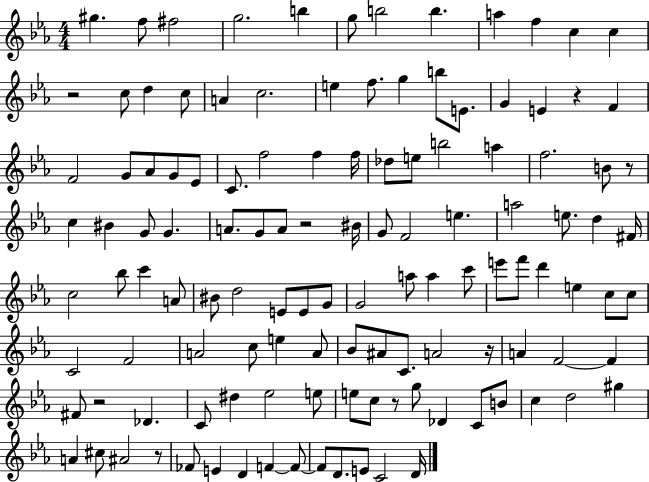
{
  \clef treble
  \numericTimeSignature
  \time 4/4
  \key ees \major
  gis''4. f''8 fis''2 | g''2. b''4 | g''8 b''2 b''4. | a''4 f''4 c''4 c''4 | \break r2 c''8 d''4 c''8 | a'4 c''2. | e''4 f''8. g''4 b''8 e'8. | g'4 e'4 r4 f'4 | \break f'2 g'8 aes'8 g'8 ees'8 | c'8. f''2 f''4 f''16 | des''8 e''8 b''2 a''4 | f''2. b'8 r8 | \break c''4 bis'4 g'8 g'4. | a'8. g'8 a'8 r2 bis'16 | g'8 f'2 e''4. | a''2 e''8. d''4 fis'16 | \break c''2 bes''8 c'''4 a'8 | bis'8 d''2 e'8 e'8 g'8 | g'2 a''8 a''4 c'''8 | e'''8 f'''8 d'''4 e''4 c''8 c''8 | \break c'2 f'2 | a'2 c''8 e''4 a'8 | bes'8 ais'8 c'8. a'2 r16 | a'4 f'2~ f'4 | \break fis'8 r2 des'4. | c'8 dis''4 ees''2 e''8 | e''8 c''8 r8 g''8 des'4 c'8 b'8 | c''4 d''2 gis''4 | \break a'4 cis''8 ais'2 r8 | fes'8 e'4 d'4 f'4~ f'8~ | f'8 d'8. e'8 c'2 d'16 | \bar "|."
}